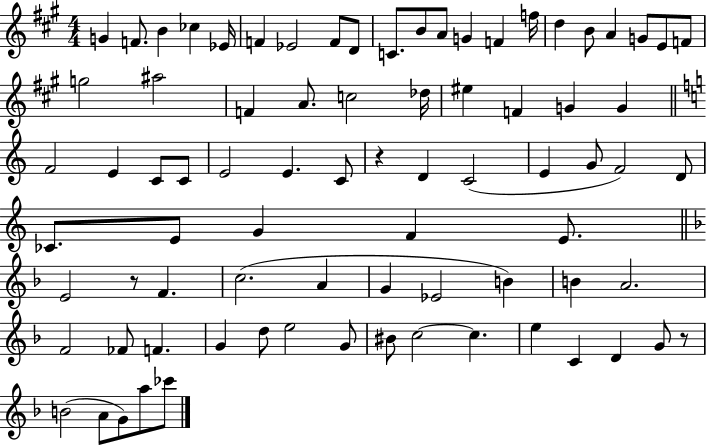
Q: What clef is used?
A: treble